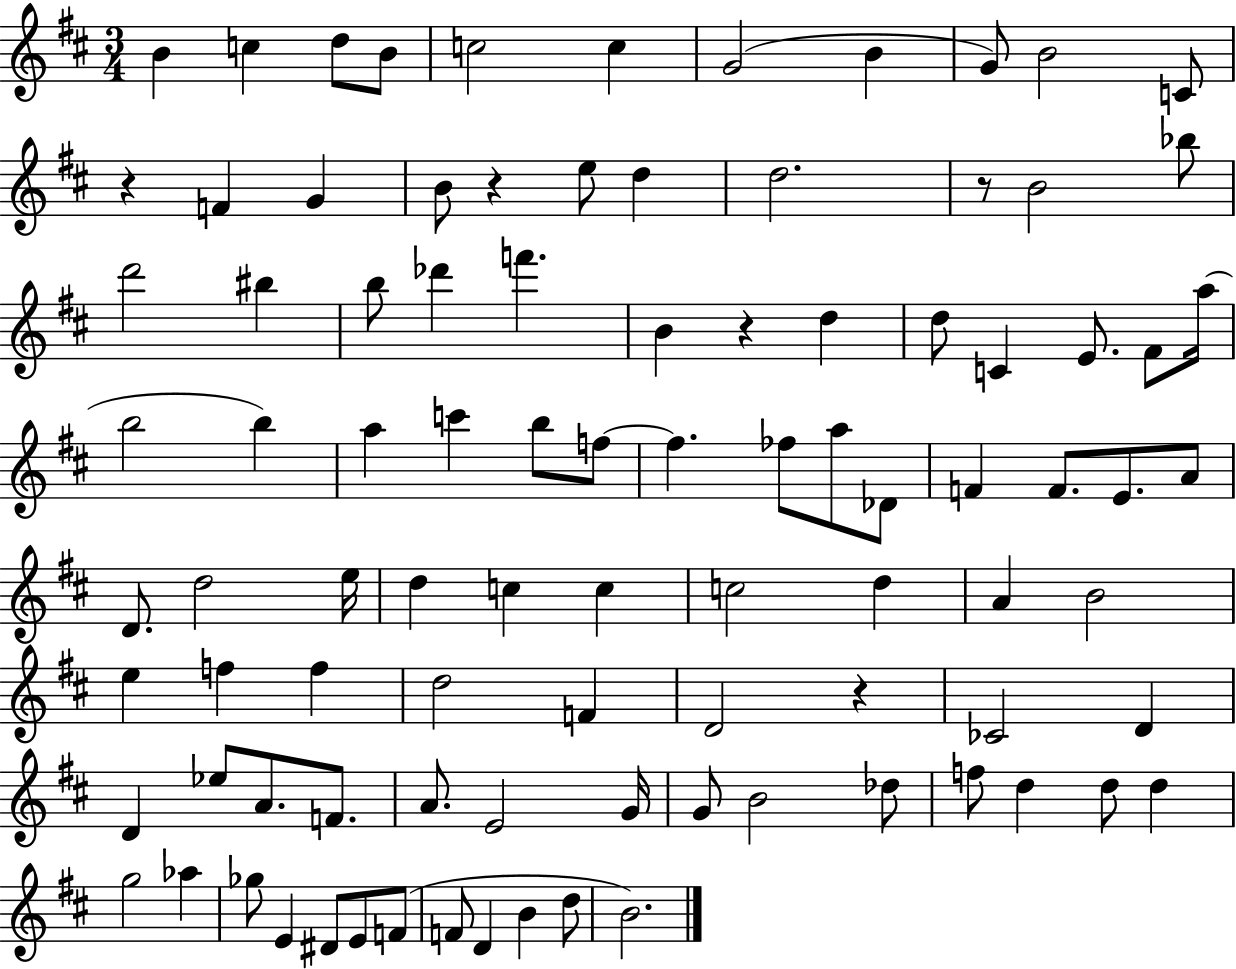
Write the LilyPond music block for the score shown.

{
  \clef treble
  \numericTimeSignature
  \time 3/4
  \key d \major
  b'4 c''4 d''8 b'8 | c''2 c''4 | g'2( b'4 | g'8) b'2 c'8 | \break r4 f'4 g'4 | b'8 r4 e''8 d''4 | d''2. | r8 b'2 bes''8 | \break d'''2 bis''4 | b''8 des'''4 f'''4. | b'4 r4 d''4 | d''8 c'4 e'8. fis'8 a''16( | \break b''2 b''4) | a''4 c'''4 b''8 f''8~ | f''4. fes''8 a''8 des'8 | f'4 f'8. e'8. a'8 | \break d'8. d''2 e''16 | d''4 c''4 c''4 | c''2 d''4 | a'4 b'2 | \break e''4 f''4 f''4 | d''2 f'4 | d'2 r4 | ces'2 d'4 | \break d'4 ees''8 a'8. f'8. | a'8. e'2 g'16 | g'8 b'2 des''8 | f''8 d''4 d''8 d''4 | \break g''2 aes''4 | ges''8 e'4 dis'8 e'8 f'8( | f'8 d'4 b'4 d''8 | b'2.) | \break \bar "|."
}